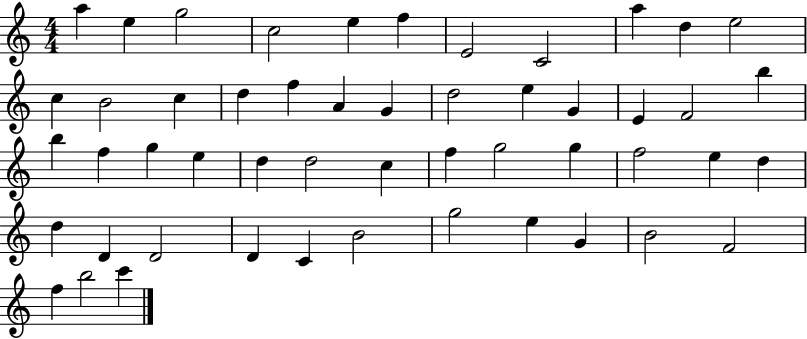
A5/q E5/q G5/h C5/h E5/q F5/q E4/h C4/h A5/q D5/q E5/h C5/q B4/h C5/q D5/q F5/q A4/q G4/q D5/h E5/q G4/q E4/q F4/h B5/q B5/q F5/q G5/q E5/q D5/q D5/h C5/q F5/q G5/h G5/q F5/h E5/q D5/q D5/q D4/q D4/h D4/q C4/q B4/h G5/h E5/q G4/q B4/h F4/h F5/q B5/h C6/q